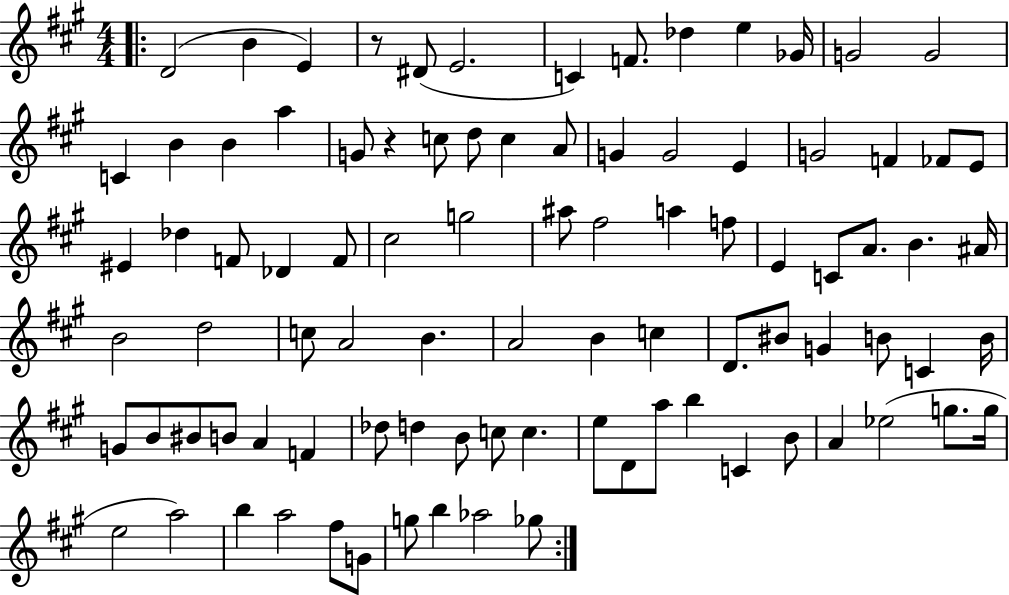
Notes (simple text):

D4/h B4/q E4/q R/e D#4/e E4/h. C4/q F4/e. Db5/q E5/q Gb4/s G4/h G4/h C4/q B4/q B4/q A5/q G4/e R/q C5/e D5/e C5/q A4/e G4/q G4/h E4/q G4/h F4/q Fb4/e E4/e E#4/q Db5/q F4/e Db4/q F4/e C#5/h G5/h A#5/e F#5/h A5/q F5/e E4/q C4/e A4/e. B4/q. A#4/s B4/h D5/h C5/e A4/h B4/q. A4/h B4/q C5/q D4/e. B#4/e G4/q B4/e C4/q B4/s G4/e B4/e B#4/e B4/e A4/q F4/q Db5/e D5/q B4/e C5/e C5/q. E5/e D4/e A5/e B5/q C4/q B4/e A4/q Eb5/h G5/e. G5/s E5/h A5/h B5/q A5/h F#5/e G4/e G5/e B5/q Ab5/h Gb5/e